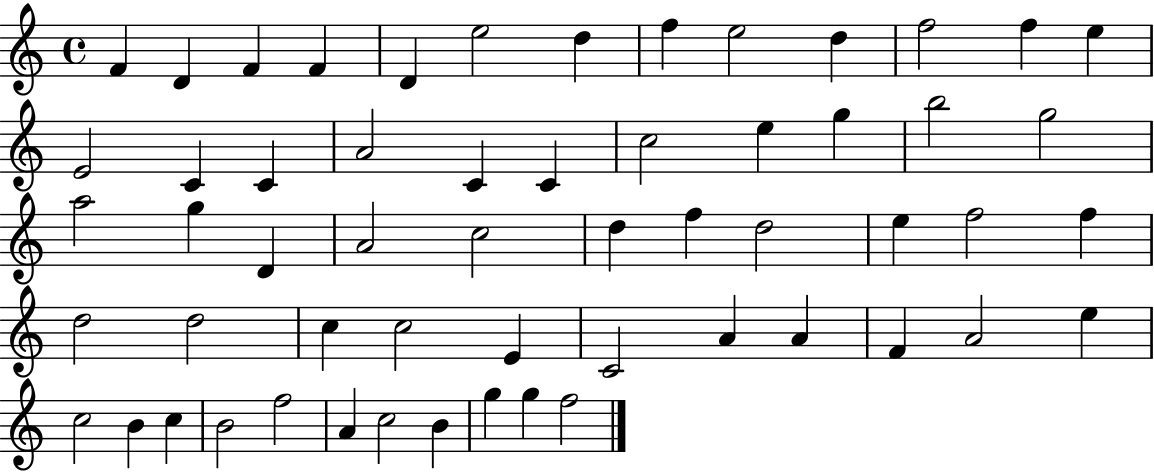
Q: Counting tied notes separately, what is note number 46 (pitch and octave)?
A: E5